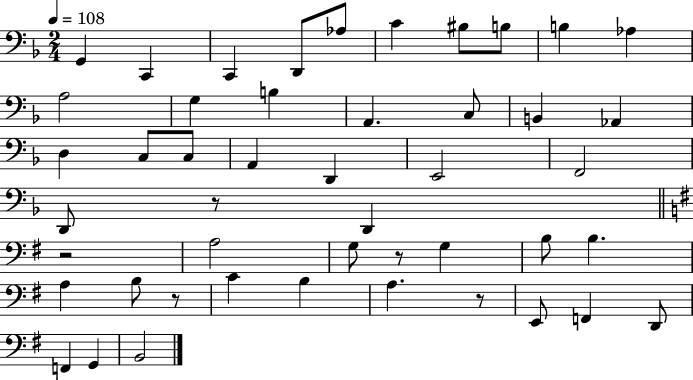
X:1
T:
M:2/4
L:1/8
Q:1/4=108
K:F clef=bass
G,,2 C,,2 | C,,2 D,, _A, | C2 ^B, =B, | =B,2 _A,2 |
A,4 | G,2 =B,2 | A,,3 C, | =B,,2 _A,,2 |
D,2 C, C, | A,,2 D,,2 | E,,4 | F,,4 |
D,, z D,,2 ||
K:G clef=bass
z4 | A,4 | G, z G,2 | B, B,3 |
A,2 B, z | C2 B,2 | A,3 z | E,, =F,,2 D,, |
=F,,2 G,,2 | B,,4 |]